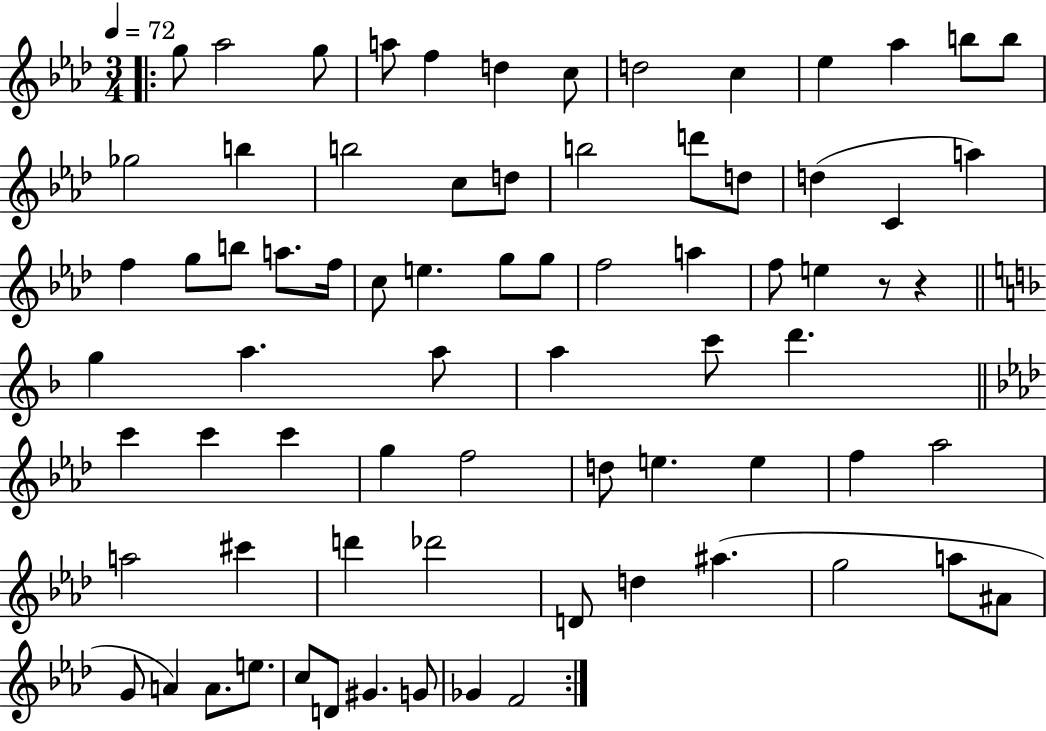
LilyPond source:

{
  \clef treble
  \numericTimeSignature
  \time 3/4
  \key aes \major
  \tempo 4 = 72
  \repeat volta 2 { \bar ".|:" g''8 aes''2 g''8 | a''8 f''4 d''4 c''8 | d''2 c''4 | ees''4 aes''4 b''8 b''8 | \break ges''2 b''4 | b''2 c''8 d''8 | b''2 d'''8 d''8 | d''4( c'4 a''4) | \break f''4 g''8 b''8 a''8. f''16 | c''8 e''4. g''8 g''8 | f''2 a''4 | f''8 e''4 r8 r4 | \break \bar "||" \break \key f \major g''4 a''4. a''8 | a''4 c'''8 d'''4. | \bar "||" \break \key aes \major c'''4 c'''4 c'''4 | g''4 f''2 | d''8 e''4. e''4 | f''4 aes''2 | \break a''2 cis'''4 | d'''4 des'''2 | d'8 d''4 ais''4.( | g''2 a''8 ais'8 | \break g'8 a'4) a'8. e''8. | c''8 d'8 gis'4. g'8 | ges'4 f'2 | }
}